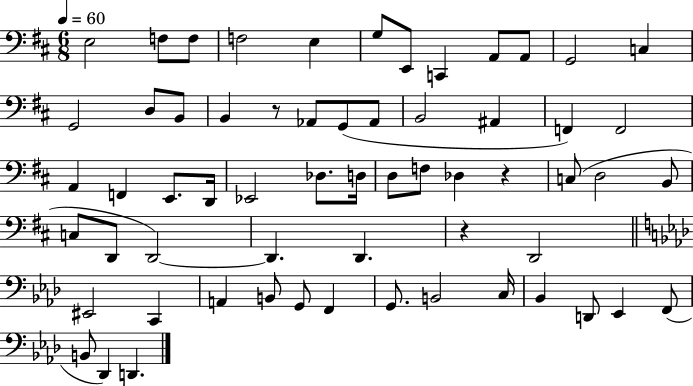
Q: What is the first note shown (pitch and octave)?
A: E3